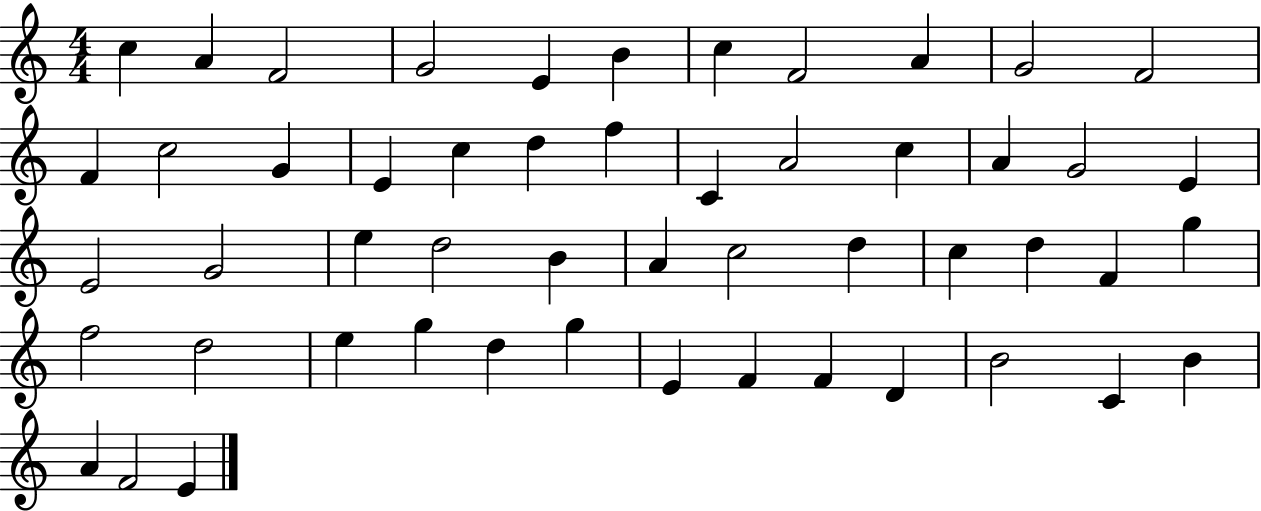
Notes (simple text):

C5/q A4/q F4/h G4/h E4/q B4/q C5/q F4/h A4/q G4/h F4/h F4/q C5/h G4/q E4/q C5/q D5/q F5/q C4/q A4/h C5/q A4/q G4/h E4/q E4/h G4/h E5/q D5/h B4/q A4/q C5/h D5/q C5/q D5/q F4/q G5/q F5/h D5/h E5/q G5/q D5/q G5/q E4/q F4/q F4/q D4/q B4/h C4/q B4/q A4/q F4/h E4/q